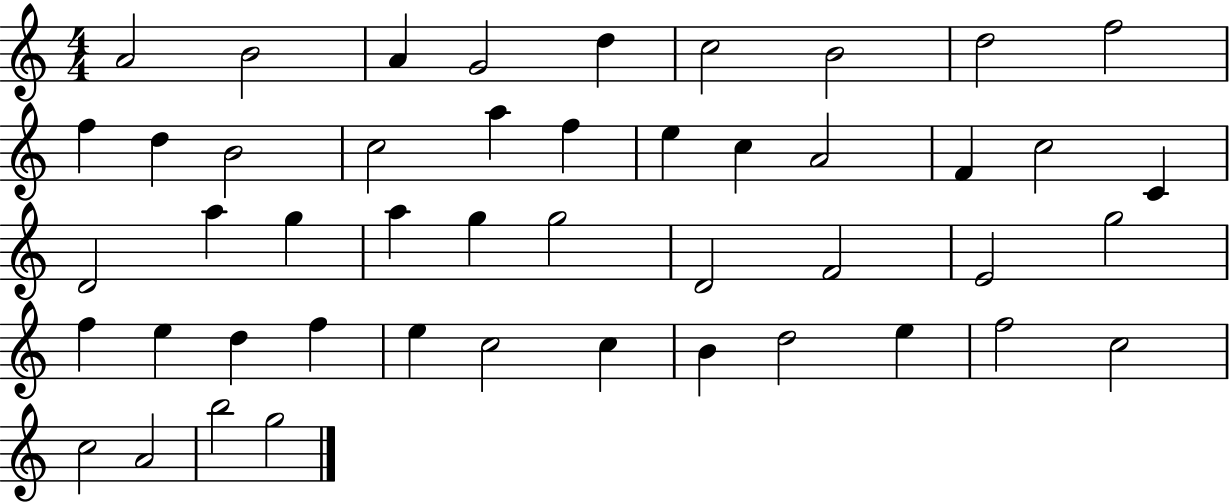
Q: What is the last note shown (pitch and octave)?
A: G5